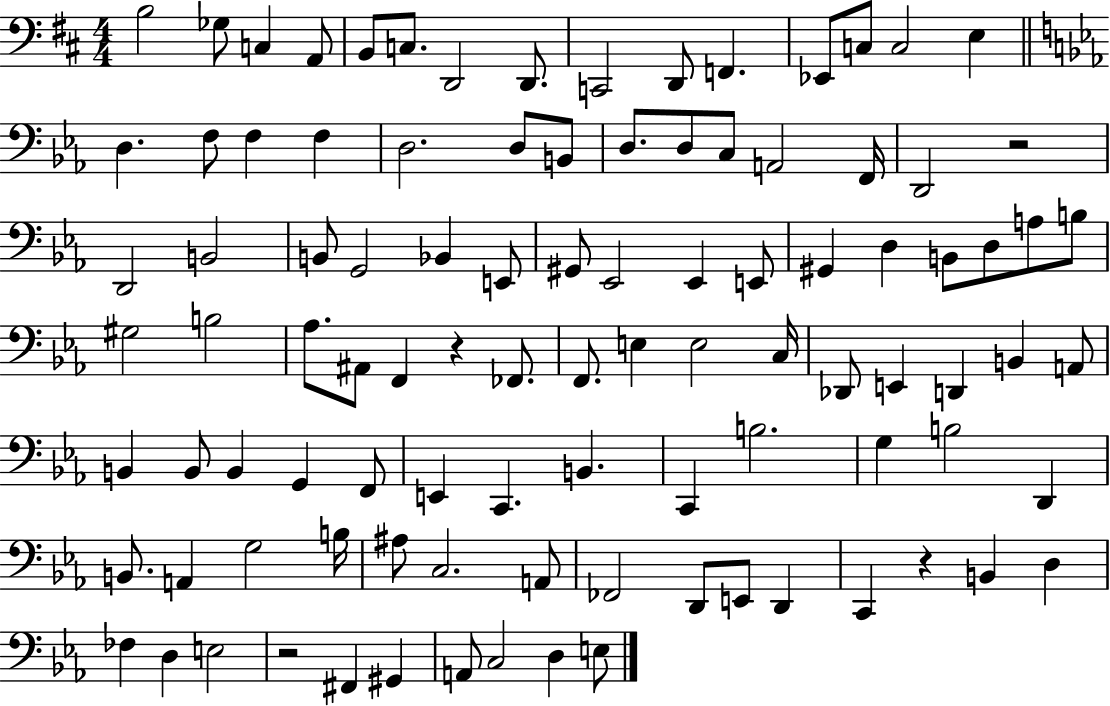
X:1
T:
M:4/4
L:1/8
K:D clef=bass
B,4 _G, =C,2 A,, | B,, =C,3/2 D,,4 D,,3/2 | =C,,4 D,, =F,,3 | _E,, =C, =C,4 =E,2 ||
K:Eb clef=bass
D,3 F, F,2 F,2 | D,6 D, =B,, | D,3/2 D, C, =A,,4 F,,/2 | D,,4 z4 |
D,,4 =B,,4 | =B,, G,,4 _B,,2 =E,, | ^G,, E,,4 E,,2 =E,, | ^G,,2 D,2 =B,, D, =A, =B, |
^G,4 =B,4 | A,3/2 ^A,, F,,2 z2 _F,,3/2 | F,,3/2 =E,2 =E,4 C,/2 | _D,, =E,,2 =D,,2 =B,,2 =A,, |
=B,,2 =B,, =B,,2 G,,2 F,, | =E,,2 C,,3 =B,,3 | C,,2 =B,6 | G,2 =B,4 D,,2 |
=B,,3/2 =A,,2 G,4 =B,/2 | ^A, C,6 =A,, | _F,,4 D,, =E,, D,,2 | C,,2 z2 =B,,2 D,2 |
_F,2 D,2 =E,4 | z4 ^F,,2 ^G,,2 | =A,, C,4 D,2 =E, |]